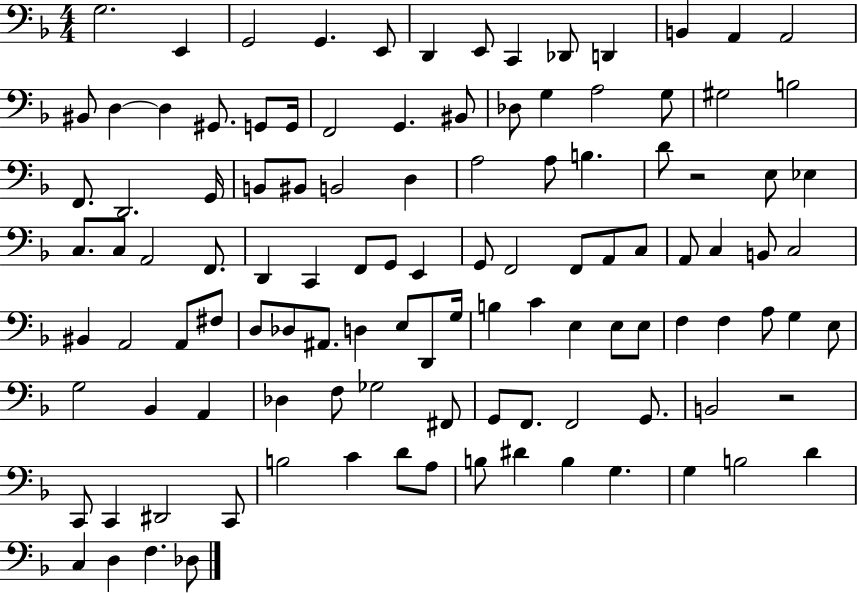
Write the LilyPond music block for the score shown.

{
  \clef bass
  \numericTimeSignature
  \time 4/4
  \key f \major
  g2. e,4 | g,2 g,4. e,8 | d,4 e,8 c,4 des,8 d,4 | b,4 a,4 a,2 | \break bis,8 d4~ d4 gis,8. g,8 g,16 | f,2 g,4. bis,8 | des8 g4 a2 g8 | gis2 b2 | \break f,8. d,2. g,16 | b,8 bis,8 b,2 d4 | a2 a8 b4. | d'8 r2 e8 ees4 | \break c8. c8 a,2 f,8. | d,4 c,4 f,8 g,8 e,4 | g,8 f,2 f,8 a,8 c8 | a,8 c4 b,8 c2 | \break bis,4 a,2 a,8 fis8 | d8 des8 ais,8. d4 e8 d,8 g16 | b4 c'4 e4 e8 e8 | f4 f4 a8 g4 e8 | \break g2 bes,4 a,4 | des4 f8 ges2 fis,8 | g,8 f,8. f,2 g,8. | b,2 r2 | \break c,8 c,4 dis,2 c,8 | b2 c'4 d'8 a8 | b8 dis'4 b4 g4. | g4 b2 d'4 | \break c4 d4 f4. des8 | \bar "|."
}